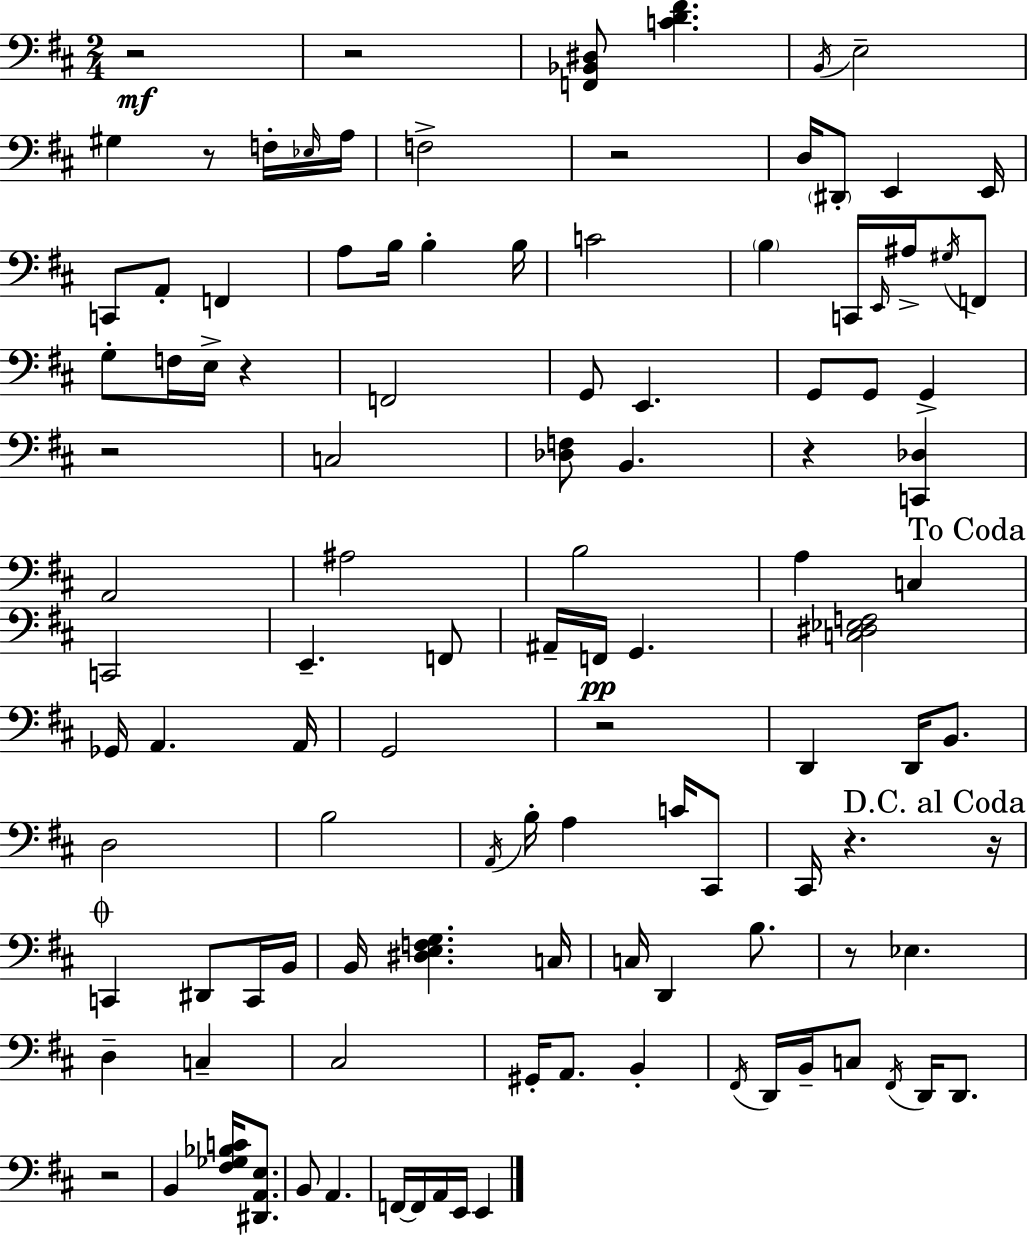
{
  \clef bass
  \numericTimeSignature
  \time 2/4
  \key d \major
  r2\mf | r2 | <f, bes, dis>8 <c' d' fis'>4. | \acciaccatura { b,16 } e2-- | \break gis4 r8 f16-. \grace { ees16 } a16 | f2-> | r2 | d16 \parenthesize dis,8-. e,4 e,16 | \break c,8 a,8-. f,4 | a8 b16 b4-. b16 | c'2 | \parenthesize b4 c,16 \grace { e,16 } ais16-> \acciaccatura { gis16 } f,8 | \break g8-. f16 e16-> r4 | f,2 | g,8 e,4. | g,8 g,8 g,4-> | \break r2 | c2 | <des f>8 b,4. | r4 <c, des>4 | \break a,2 | ais2 | b2 | a4 c4 | \break \once \override Score.RehearsalMark.break-visibility = #begin-of-line-invisible \once \override Score.RehearsalMark.self-alignment-X = #RIGHT \mark "To Coda" c,2 | e,4.-- f,8 | ais,16-- f,16\pp g,4. | <c dis ees f>2 | \break ges,16 a,4. a,16 | g,2 | r2 | d,4 d,16 b,8. | \break d2 | b2 | \acciaccatura { a,16 } b16-. a4 c'16 cis,8 | cis,16 r4. r16 | \break \once \override Score.RehearsalMark.break-visibility = #begin-of-line-invisible \once \override Score.RehearsalMark.self-alignment-X = #RIGHT \mark "D.C. al Coda" <>^\markup { \musicglyph "scripts.coda" } c,4 dis,8 c,16 b,16 | b,16 <dis e f g>4. c16 | c16 d,4 b8. | r8 ees4. | \break d4-- c4-- | cis2 | gis,16-. a,8. b,4-. | \acciaccatura { fis,16 } d,16 b,16-- c8 \acciaccatura { fis,16 } d,16 d,8. | \break r2 | b,4 <fis ges bes c'>16 <dis, a, e>8. | b,8 a,4. | f,16~ f,16 a,16 e,16 e,4 | \break \bar "|."
}